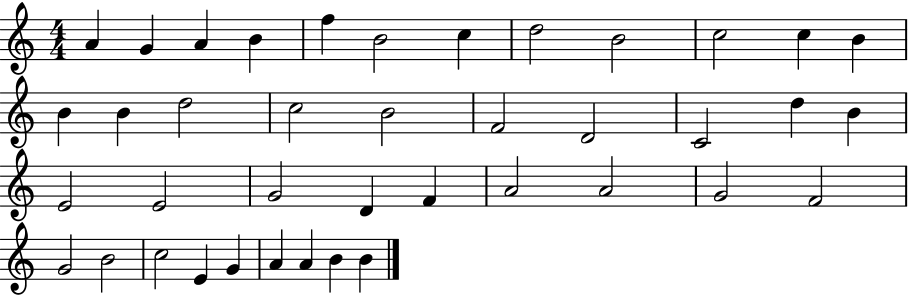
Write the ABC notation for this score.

X:1
T:
M:4/4
L:1/8
K:C
A2 G2 A2 B2 | f2 B4 c2 | d4 B4 | c4 c2 B2 |
B2 B2 d4 | c4 B4 | F4 D4 | C4 d2 B2 |
E4 E4 | G4 D2 F2 | A4 A4 | G4 F4 |
G4 B4 | c4 E2 G2 | A2 A2 B2 B2 |]